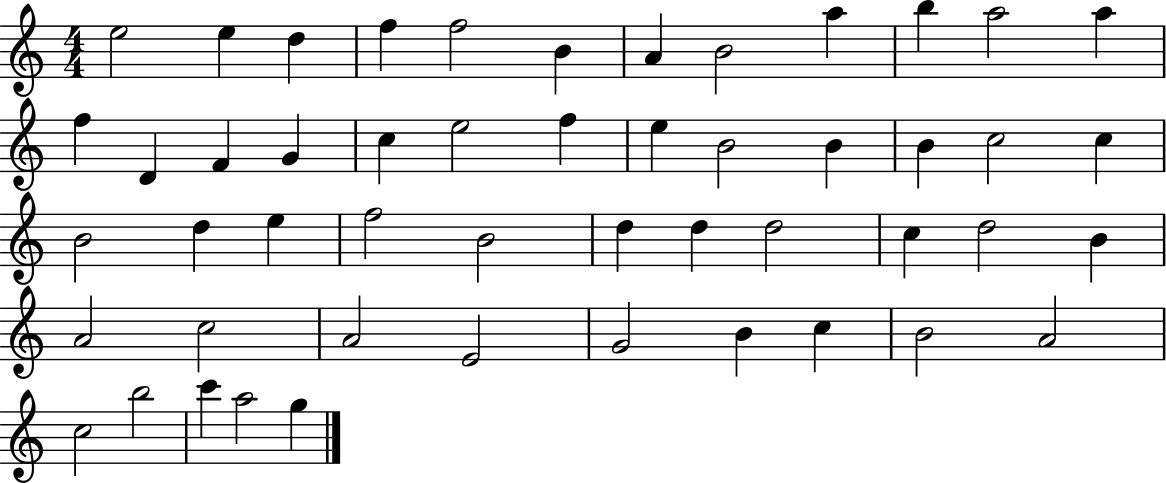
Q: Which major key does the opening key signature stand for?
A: C major